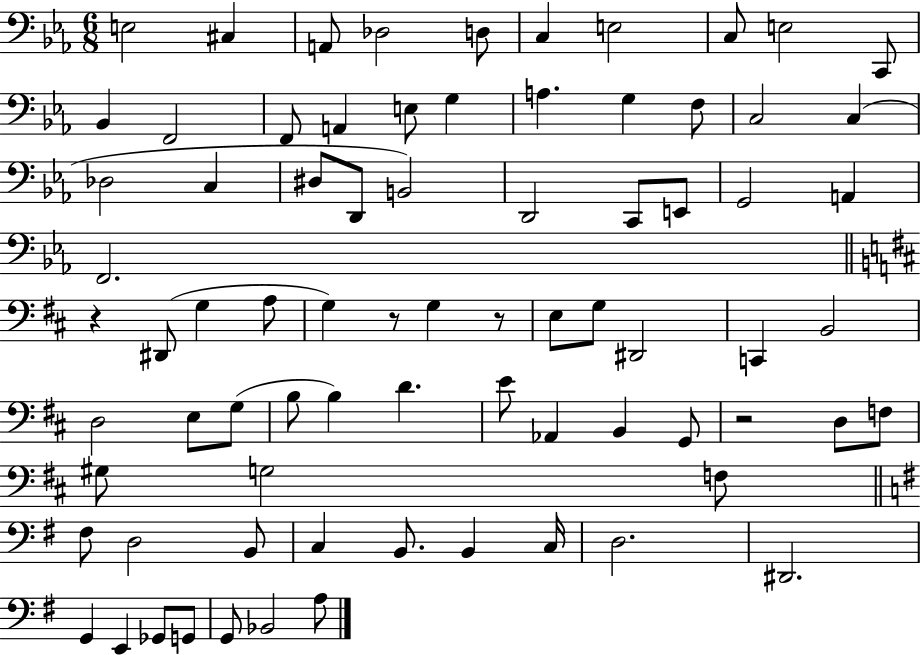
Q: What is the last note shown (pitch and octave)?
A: A3